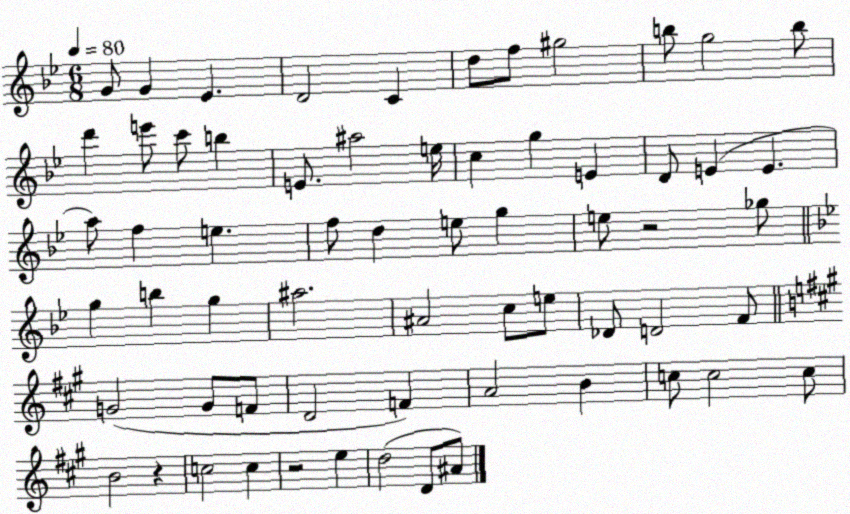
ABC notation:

X:1
T:
M:6/8
L:1/8
Q:1/4=80
K:Bb
G G2 E3 | D4 C2 | d f ^g4 | =b g4 =b |
d'2 =e' c' =b2 | =E3/2 ^a4 =e/2 | c2 g2 =E2 | D (=E2 =E3 |
a) f2 =e3 | f d2 =e g2 | =e z4 _g ||
K:Bb
g2 =b2 g2 | ^a6 | ^A4 c =e | _D =D4 F ||
K:A
(=G4 =G =F | D4 =F2) | A4 B2 | =c =c4 =c |
B4 z2 | =c4 =c2 | z4 e2 | (d4 D ^A) |]